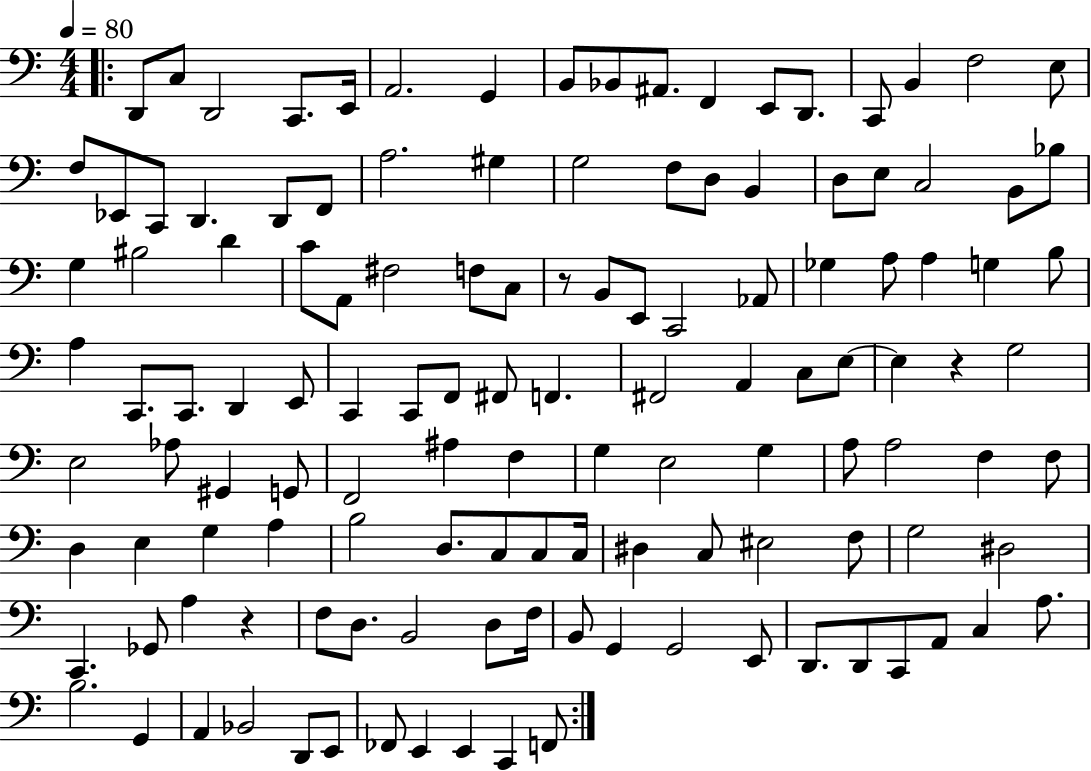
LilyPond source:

{
  \clef bass
  \numericTimeSignature
  \time 4/4
  \key c \major
  \tempo 4 = 80
  \repeat volta 2 { \bar ".|:" d,8 c8 d,2 c,8. e,16 | a,2. g,4 | b,8 bes,8 ais,8. f,4 e,8 d,8. | c,8 b,4 f2 e8 | \break f8 ees,8 c,8 d,4. d,8 f,8 | a2. gis4 | g2 f8 d8 b,4 | d8 e8 c2 b,8 bes8 | \break g4 bis2 d'4 | c'8 a,8 fis2 f8 c8 | r8 b,8 e,8 c,2 aes,8 | ges4 a8 a4 g4 b8 | \break a4 c,8. c,8. d,4 e,8 | c,4 c,8 f,8 fis,8 f,4. | fis,2 a,4 c8 e8~ | e4 r4 g2 | \break e2 aes8 gis,4 g,8 | f,2 ais4 f4 | g4 e2 g4 | a8 a2 f4 f8 | \break d4 e4 g4 a4 | b2 d8. c8 c8 c16 | dis4 c8 eis2 f8 | g2 dis2 | \break c,4. ges,8 a4 r4 | f8 d8. b,2 d8 f16 | b,8 g,4 g,2 e,8 | d,8. d,8 c,8 a,8 c4 a8. | \break b2. g,4 | a,4 bes,2 d,8 e,8 | fes,8 e,4 e,4 c,4 f,8 | }
}